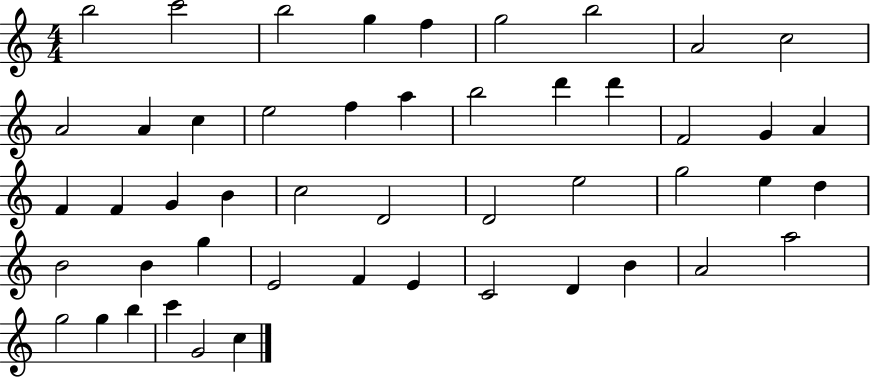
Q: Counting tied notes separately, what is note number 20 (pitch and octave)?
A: G4